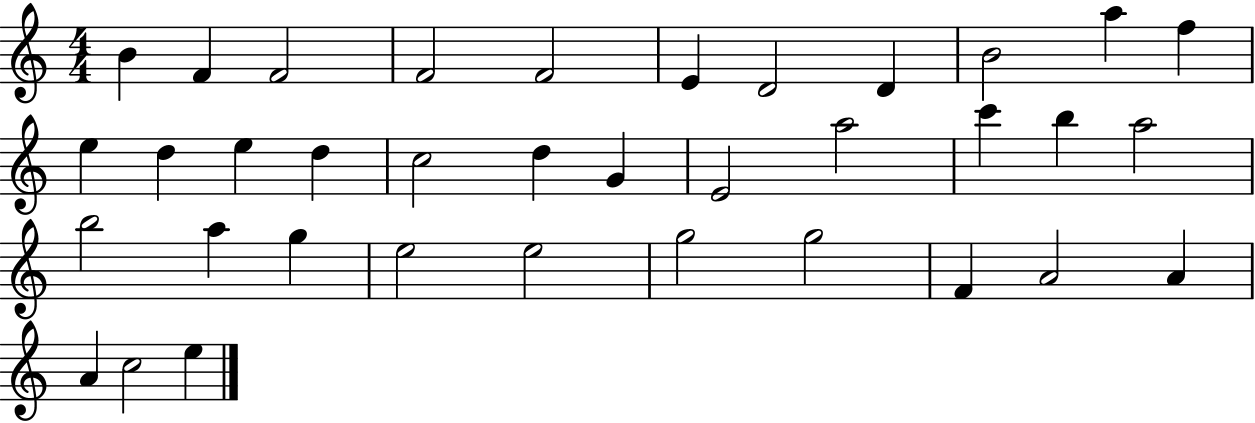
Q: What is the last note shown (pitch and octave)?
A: E5